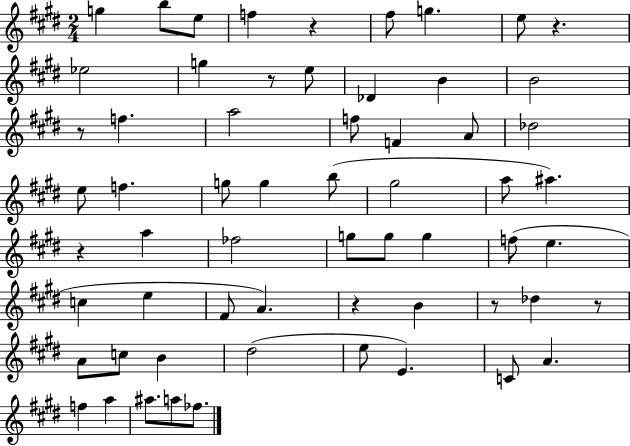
G5/q B5/e E5/e F5/q R/q F#5/e G5/q. E5/e R/q. Eb5/h G5/q R/e E5/e Db4/q B4/q B4/h R/e F5/q. A5/h F5/e F4/q A4/e Db5/h E5/e F5/q. G5/e G5/q B5/e G#5/h A5/e A#5/q. R/q A5/q Fb5/h G5/e G5/e G5/q F5/e E5/q. C5/q E5/q F#4/e A4/q. R/q B4/q R/e Db5/q R/e A4/e C5/e B4/q D#5/h E5/e E4/q. C4/e A4/q. F5/q A5/q A#5/e. A5/e Fb5/e.